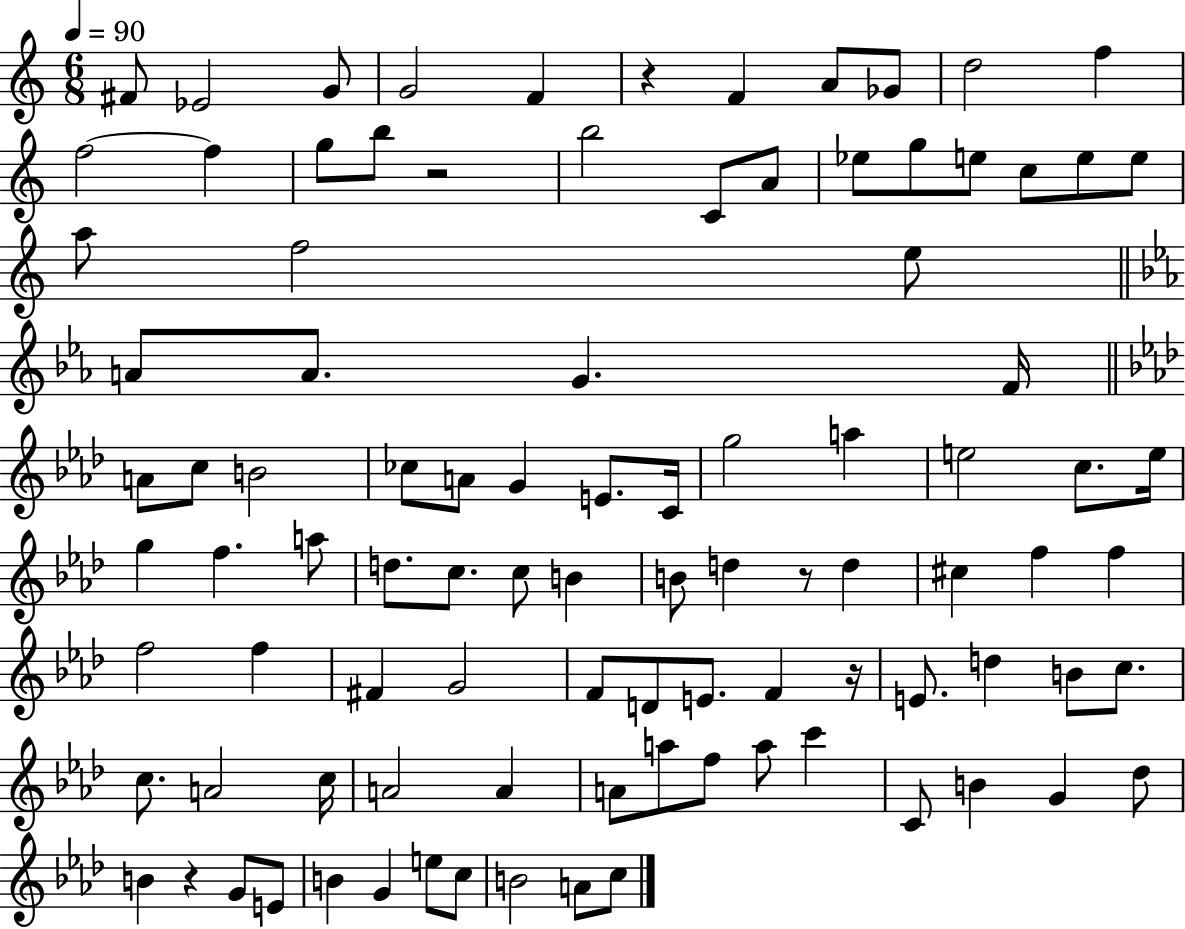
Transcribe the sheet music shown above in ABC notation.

X:1
T:
M:6/8
L:1/8
Q:1/4=90
K:C
^F _E4 G | G4 F2 | z2 F2 A _G | d4 f2 |
f4- f2 | g b z4 | b4 C A | _e g =e c =e =e |
a f4 e ||
K:Eb
=A =A3/2 G3 F/2 ||
K:Ab
=A c =B4 | _c =A G2 =E3/2 =C/2 | g4 =a2 | =e4 c3/2 =e/2 |
g2 f3 =a | =d3/2 c3/2 c =B2 | =B =d2 z =d2 | ^c2 f2 f2 |
f4 f2 | ^F2 G4 | F =D =E3/2 F2 z/2 | =E3/2 =d2 =B c3/2 |
c3/2 =A4 c/2 | =A4 =A2 | =A =a f =a c'2 | C =B2 G2 d |
=B2 z2 G =E | =B2 G2 =e c | =B4 =A c |]